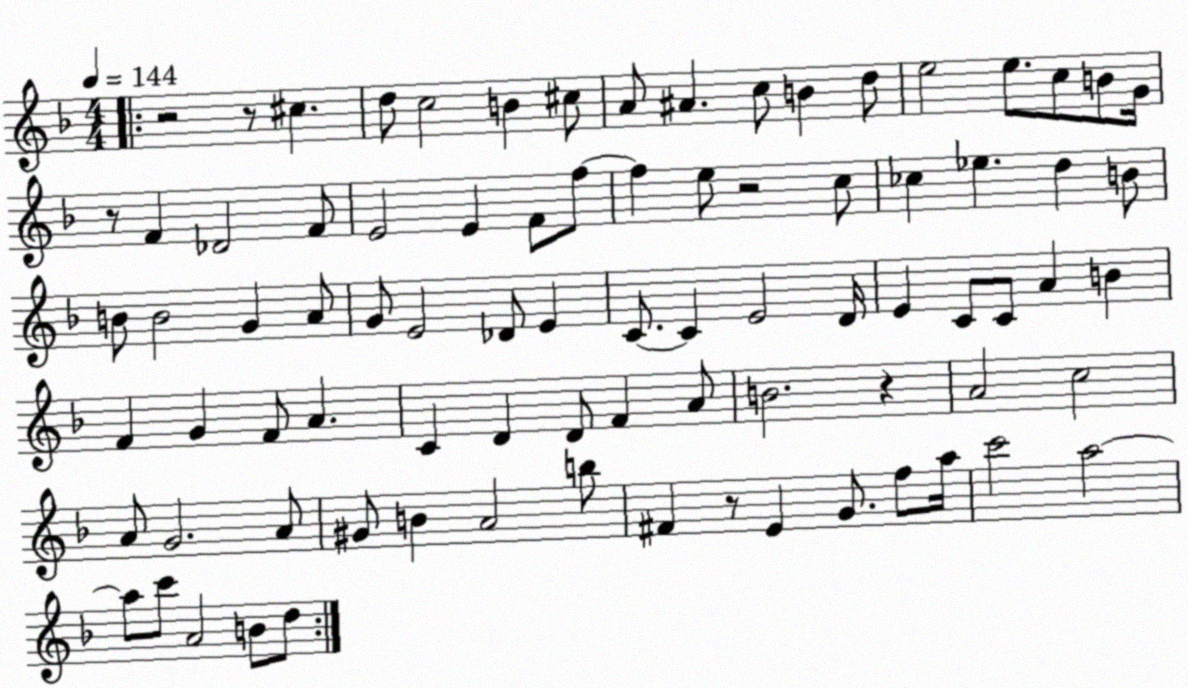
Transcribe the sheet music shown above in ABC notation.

X:1
T:
M:4/4
L:1/8
Q:1/4=144
K:F
|: z4 z ^c3 | d c4 =B2 ^c | A ^A3 c =B2 d | e4 e3/2 c =B G/2 |
z F2 _D4 F | E4 E2 F f- | f2 e z4 c | _c2 _e3 d2 =B |
=B =B4 G2 A | G E4 _D E2 | C3/2- C2 E4 D/2 | E2 C C A2 =B2 |
F2 G2 F A3 | C2 D2 D F2 A | =B6 z2 | A4 c4 |
A G6 A | ^G =B2 A4 =b | ^F2 z E2 G3/2 =f a/2 | c'4 a4- |
a c' A4 =B d :|